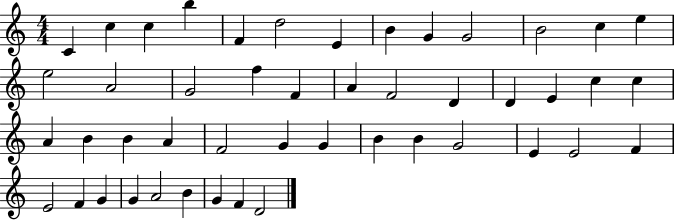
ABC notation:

X:1
T:
M:4/4
L:1/8
K:C
C2 c2 c2 b2 | F2 d4 E2 | B2 G2 G4 | B4 c2 e2 |
e4 A4 | G4 f2 F2 | A2 F4 D2 | D2 E2 c2 c2 |
A2 B2 B2 A2 | F4 G2 G2 | B2 B2 G4 | E2 E4 F2 |
E4 F2 G2 | G2 A4 B2 | G2 F2 D4 |]